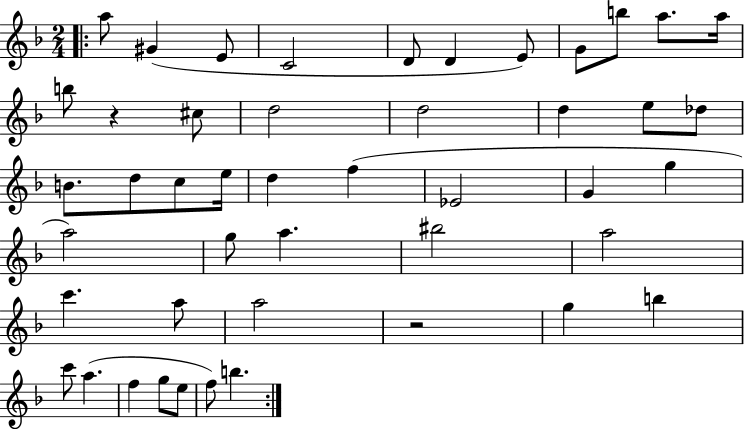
{
  \clef treble
  \numericTimeSignature
  \time 2/4
  \key f \major
  \repeat volta 2 { \bar ".|:" a''8 gis'4( e'8 | c'2 | d'8 d'4 e'8) | g'8 b''8 a''8. a''16 | \break b''8 r4 cis''8 | d''2 | d''2 | d''4 e''8 des''8 | \break b'8. d''8 c''8 e''16 | d''4 f''4( | ees'2 | g'4 g''4 | \break a''2) | g''8 a''4. | bis''2 | a''2 | \break c'''4. a''8 | a''2 | r2 | g''4 b''4 | \break c'''8 a''4.( | f''4 g''8 e''8 | f''8) b''4. | }
}